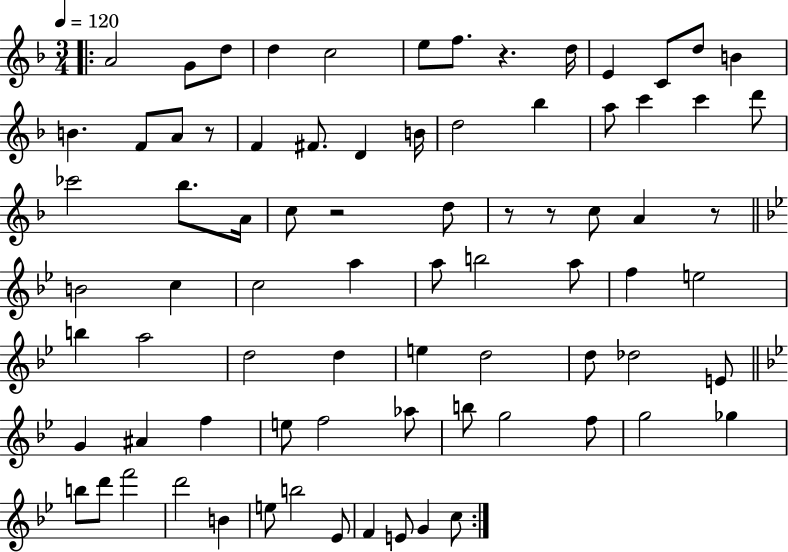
{
  \clef treble
  \numericTimeSignature
  \time 3/4
  \key f \major
  \tempo 4 = 120
  \repeat volta 2 { \bar ".|:" a'2 g'8 d''8 | d''4 c''2 | e''8 f''8. r4. d''16 | e'4 c'8 d''8 b'4 | \break b'4. f'8 a'8 r8 | f'4 fis'8. d'4 b'16 | d''2 bes''4 | a''8 c'''4 c'''4 d'''8 | \break ces'''2 bes''8. a'16 | c''8 r2 d''8 | r8 r8 c''8 a'4 r8 | \bar "||" \break \key bes \major b'2 c''4 | c''2 a''4 | a''8 b''2 a''8 | f''4 e''2 | \break b''4 a''2 | d''2 d''4 | e''4 d''2 | d''8 des''2 e'8 | \break \bar "||" \break \key bes \major g'4 ais'4 f''4 | e''8 f''2 aes''8 | b''8 g''2 f''8 | g''2 ges''4 | \break b''8 d'''8 f'''2 | d'''2 b'4 | e''8 b''2 ees'8 | f'4 e'8 g'4 c''8 | \break }
}